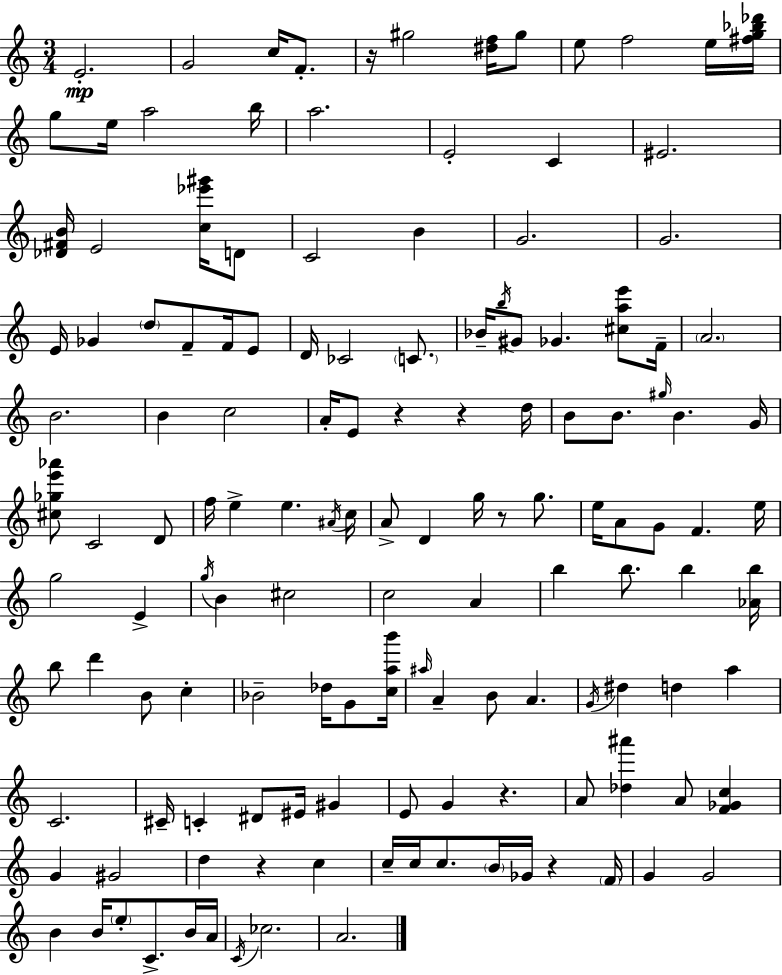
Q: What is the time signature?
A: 3/4